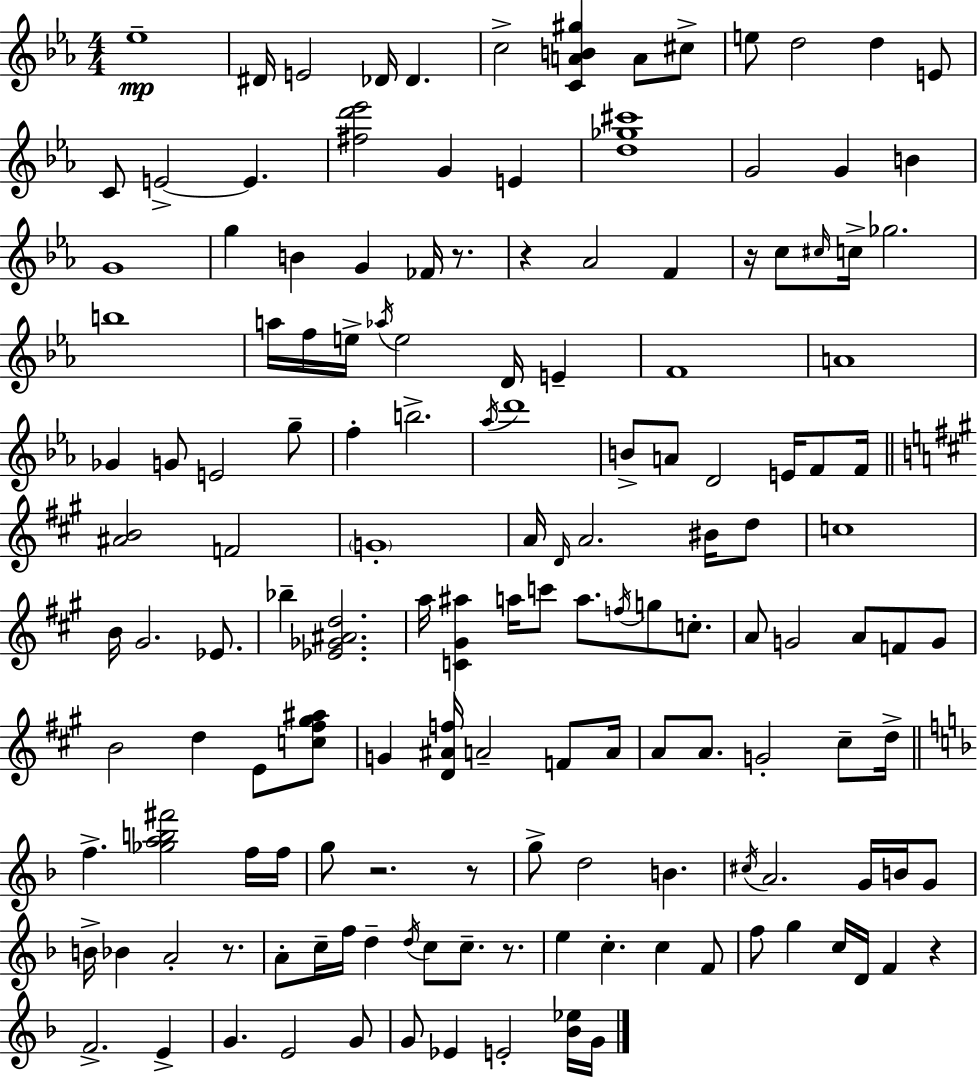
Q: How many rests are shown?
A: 8